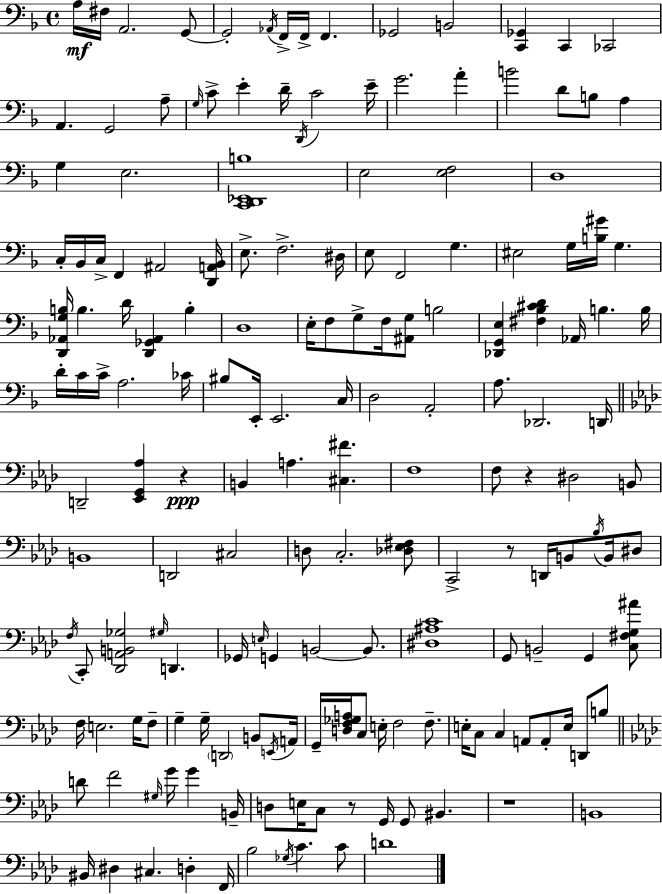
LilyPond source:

{
  \clef bass
  \time 4/4
  \defaultTimeSignature
  \key f \major
  a16\mf fis16 a,2. g,8~ | g,2-. \acciaccatura { aes,16 } f,16-> f,16-> f,4. | ges,2 b,2 | <c, ges,>4 c,4 ces,2 | \break a,4. g,2 a8-- | \grace { g16 } c'8-> e'4-. d'16-- \acciaccatura { d,16 } c'2 e'16-- | g'2. a'4-. | b'2 d'8 b8 a4 | \break g4 e2. | <c, d, ees, b>1 | e2 <e f>2 | d1 | \break c16-. bes,16 c16-> f,4 ais,2 <d, a, bes,>16 | e8.-> f2.-> dis16 | e8 f,2 g4. | eis2 g16 <b gis'>16 g4. | \break <d, aes, g b>16 b4. d'16 <d, ges, aes,>4 b4-. | d1 | e16-. f8 g8-> f16 <ais, g>8 b2 | <des, g, e>4 <fis bes cis' d'>4 aes,16 b4. b16 | \break d'16-. c'16 c'16-> a2. ces'16 | bis8 e,16-. e,2. c16 | d2 a,2-. | a8. des,2. d,16 | \break \bar "||" \break \key f \minor d,2-- <ees, g, aes>4 r4\ppp | b,4 a4. <cis fis'>4. | f1 | f8 r4 dis2 b,8 | \break b,1 | d,2 cis2 | d8 c2.-. <des ees fis>8 | c,2-> r8 d,16 b,8 \acciaccatura { bes16 } b,16 dis8 | \break \acciaccatura { f16 } c,8-. <des, a, b, ges>2 \grace { gis16 } d,4. | ges,16 \grace { e16 } g,4 b,2~ b,8. | <dis ais c'>1 | g,8 b,2-- g,4 <c fis g ais'>8 | \break f16 e2. g16 f8-- | g4-- g16-- \parenthesize d,2 b,8 \acciaccatura { e,16 } a,16 | g,16-- <d f ges a>16 c8 e16-. f2 f8.-- | e16-. c8 c4 a,8 a,8-. e16 d,8 b8 | \break \bar "||" \break \key aes \major d'8 f'2 \grace { gis16 } g'16 g'4 b,16-- | d8 e16 c8 r8 g,16 g,8 bis,4. | r1 | b,1 | \break bis,16 dis4 cis4. d4-. f,16 | bes2 \acciaccatura { ges16 } c'4. c'8 | d'1 | \bar "|."
}